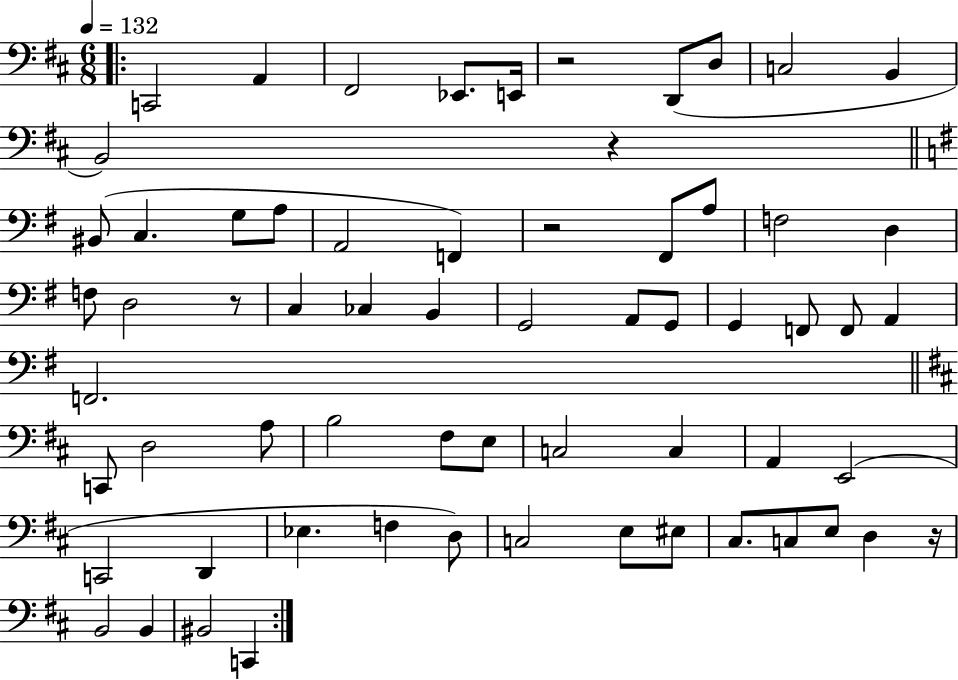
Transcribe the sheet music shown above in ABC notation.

X:1
T:
M:6/8
L:1/8
Q:1/4=132
K:D clef=bass
|: =C,,4 A,,2 | F,,4 _E,,3/2 =E,,/2 | z4 (D,, D, | =C,4 B,,2 |
B,,4) z2 ||
K:Em clef=bass
(^B,, C,3 G, A, | A,,4 =F,,2) | z4 F,, A, | =F,4 D,2 |
=F, D,4 z | C,2 _C,2 B,,2 | G,,4 A,, G,, | G,,2 =F,, =F,, A,,2 |
=F,,6 ||
K:D clef=bass
=C,, D,4 A, | B,4 F, E, | =C,4 =C,2 | A,,2 (E,,4 |
=C,,4 D,,2 | _E,3 =F,2 D,) | =C,4 E, ^E, | C,3/2 =C, E, D,2 z/2 |
B,,4 B,,2 | ^B,,4 =C,,2 :|